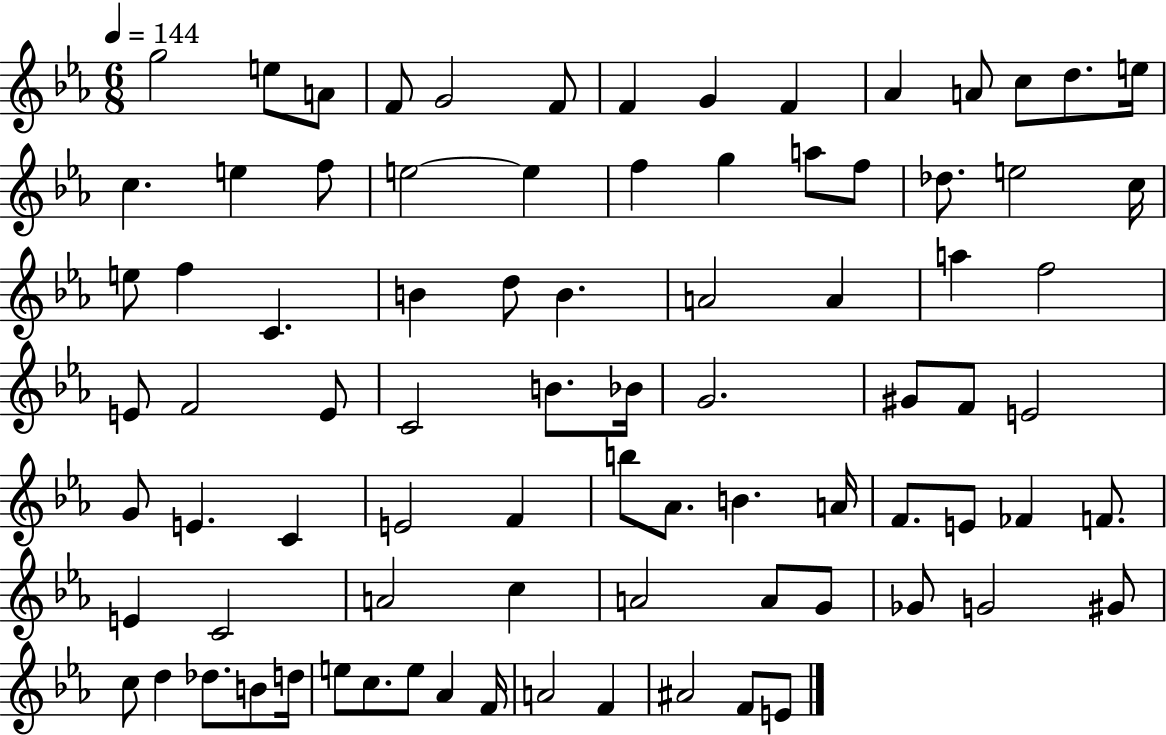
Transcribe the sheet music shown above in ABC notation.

X:1
T:
M:6/8
L:1/8
Q:1/4=144
K:Eb
g4 =e =A | F G4 F | F2 G2 F2 | A2 =A c d3/2 =e/2 |
c3 =e2 f | =e4- =e2 | f2 g2 =a f | _d3/2 =e4 c/2 |
=e f2 C3 | =B2 d =B3 | =A4 =A2 | =a2 f4 |
=E F4 =E | C4 =B3/2 _B/2 | G6 | ^G F =E4 |
G =E3 C2 | =E4 F2 | =b A3/2 =B3 =A/2 | F3/2 =E _F2 =F3/2 |
=E2 C4 | =A4 c2 | =A4 =A G | _G =G4 ^G |
c d2 _d3/2 =B =d/2 | =e c3/2 =e A2 F/2 | =A4 F2 | ^A4 F =E |]